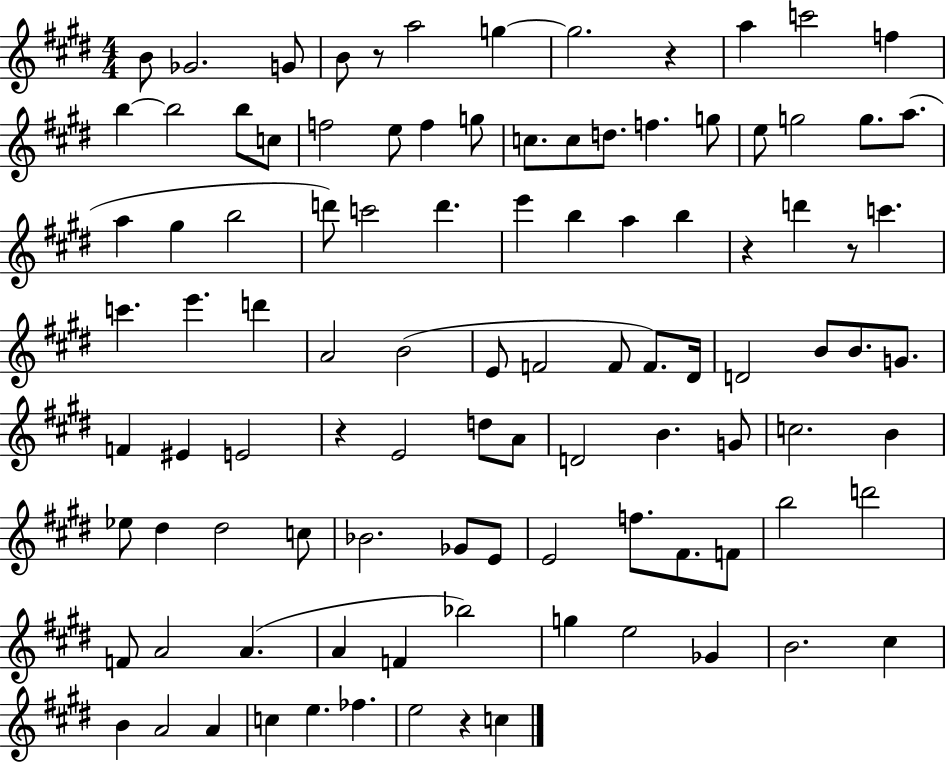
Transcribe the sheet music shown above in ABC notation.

X:1
T:
M:4/4
L:1/8
K:E
B _G6 =G | B z a4 =g2- | =g6 z2 | a2 =c'4 =f2 |
b2- b4 b =c | =f4 e =f2 =g | =c3/2 =c =d3/2 =f3 =g | e =g4 =g3/2 (a3/2 |
a2 g2 b4 | =d') =c'4 =d'3 | e'2 b2 a2 b2 | z2 =d'2 z =c'3 |
=c'3 e'3 =d'2 | A4 (B4 | E =F4 =F =F3/2) D/2 | =D4 B B3/2 =G3/2 |
=F2 ^E2 =E4 | z2 E4 =d A | =D4 B3 =G | =c6 B2 |
_e d2 d4 =c | _B6 _G E | E4 =f3/2 ^F3/2 =F | b4 =d'4 |
=F A4 (A3 | A2 =F2 _b4) | =g2 e4 _G2 | B6 c2 |
B2 A4 A2 | =c2 e3 _f3 | e4 z2 =c2 |]